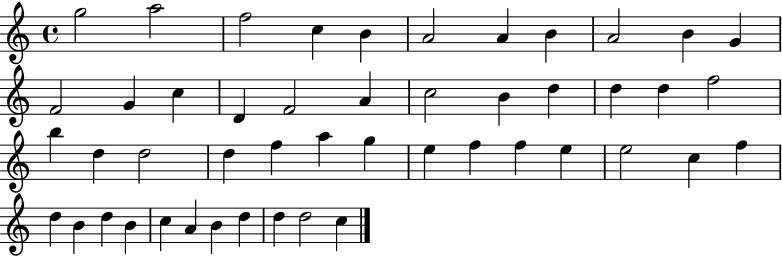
X:1
T:
M:C
L:1/8
K:C
g4 a4 | f4 c2 B2 | A4 A2 B2 | A4 B2 G2 |
F4 G2 c2 | D2 F4 A2 | c4 B2 d2 | d2 d2 f4 |
b2 d2 d4 | d2 f2 a2 g2 | e2 f2 f2 e2 | e4 c2 f2 |
d2 B2 d2 B2 | c2 A2 B2 d2 | d2 d4 c2 |]